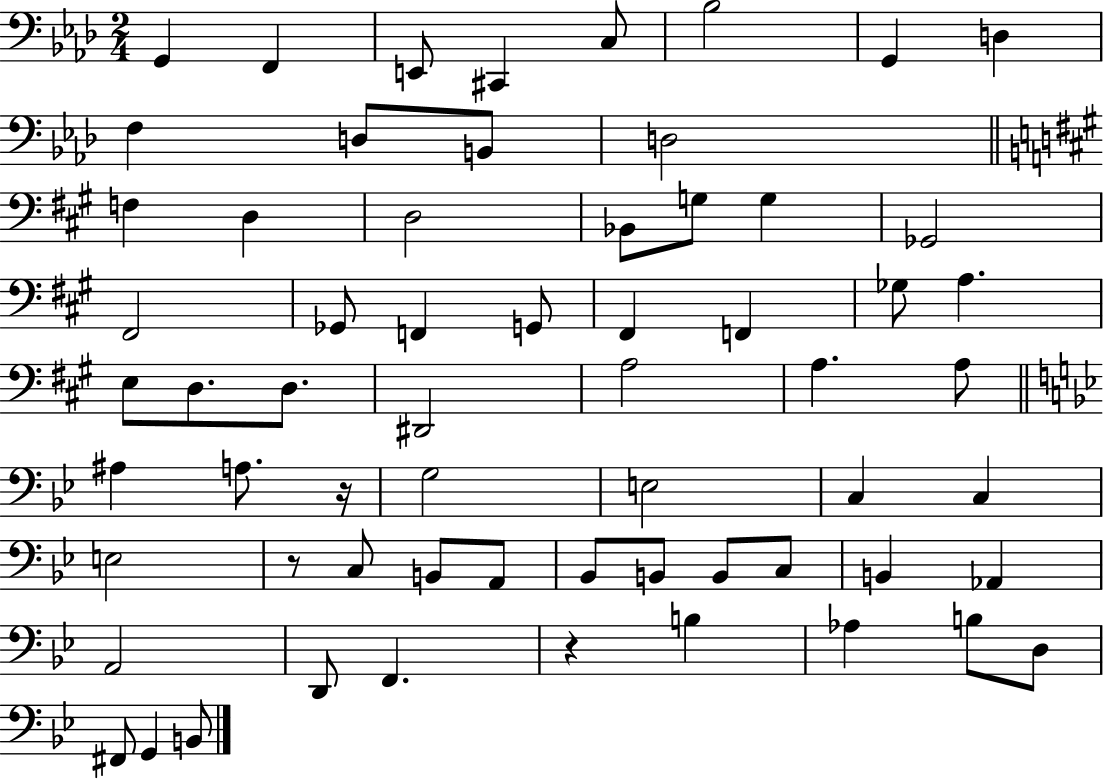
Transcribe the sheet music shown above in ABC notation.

X:1
T:
M:2/4
L:1/8
K:Ab clef=bass
G,,2 F,,2 | =E,, ^C,,2 =C, | B,4 | G,,2 =D,2 |
F,2 =D, =B,, | =D,4 ||
K:A clef=bass
=F,2 D,2 | D,4 | _B,, =G, =G,2 | _G,,4 |
F,,4 | _G,, =F,,2 =G,, | F,,2 =F,,2 | _G, A,3 |
E, D,3/2 D,3/2 | ^D,,4 | A,4 | A,3 A, ||
K:Gm clef=bass
^A,2 =A,3/2 z/2 | G,4 | =E,4 | C,2 C,2 |
=E,4 | z C, =B,, A,, | B,, =B,, =B,, C, | =B,,2 _A,,2 |
A,,4 | D,, F,,3 | z2 =B,2 | _A,2 =B, D, |
^F,, G,,2 =B,, |]